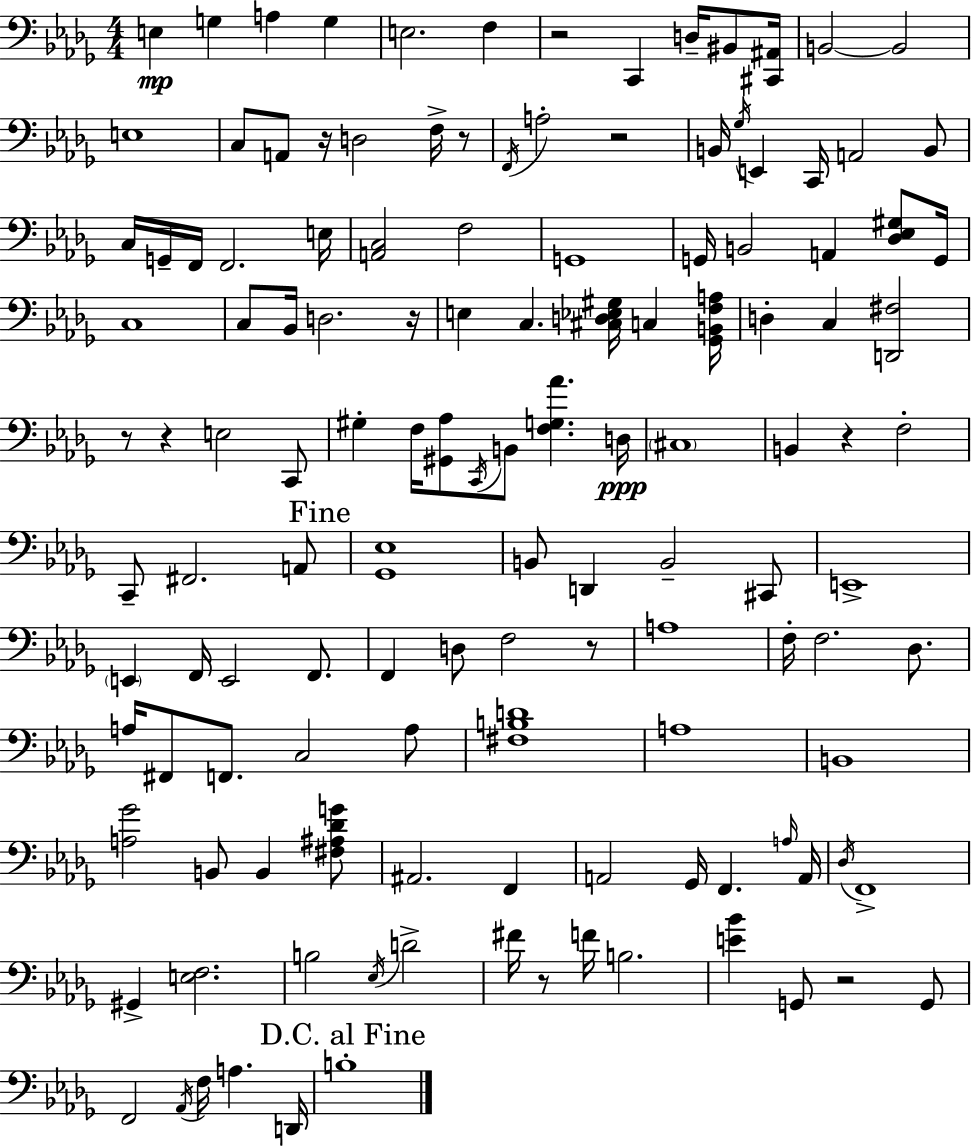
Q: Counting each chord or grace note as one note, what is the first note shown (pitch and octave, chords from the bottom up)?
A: E3